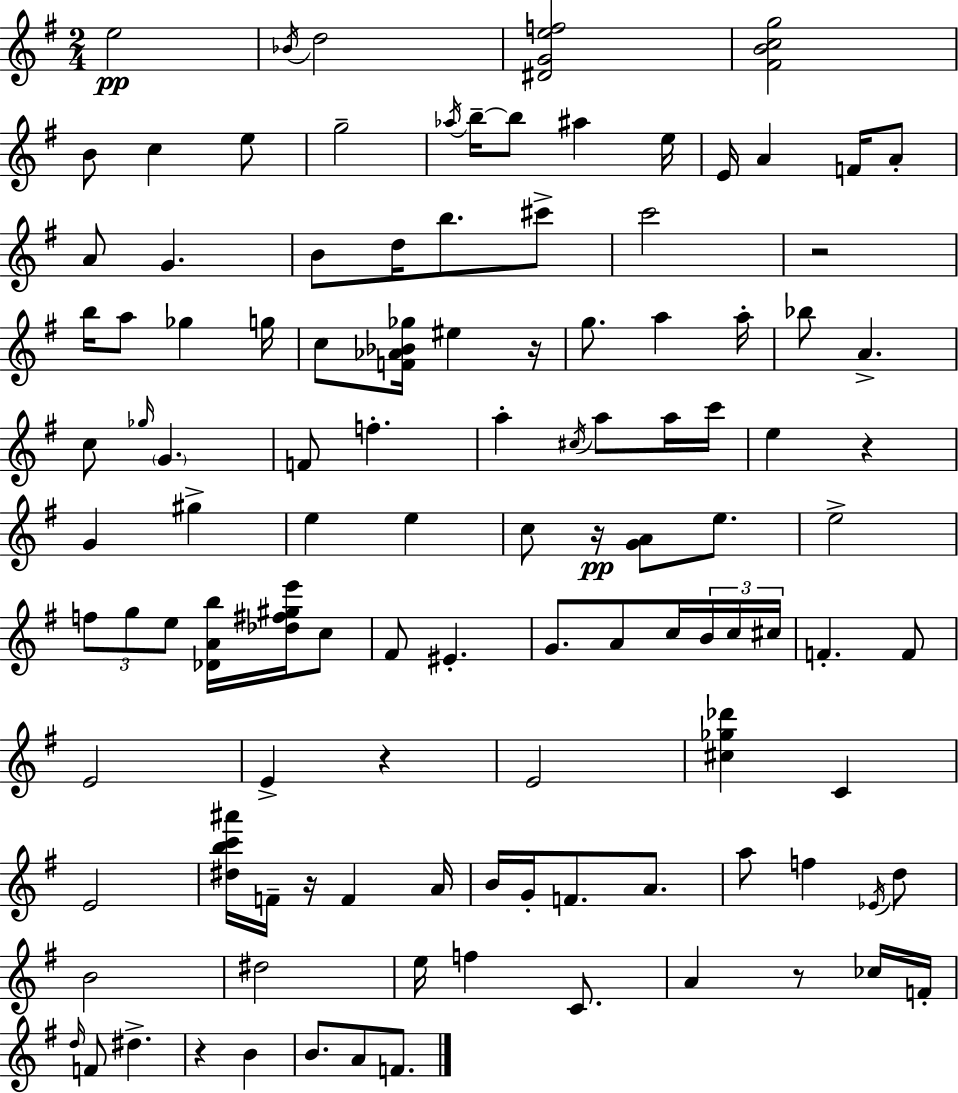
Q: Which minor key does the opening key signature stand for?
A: E minor